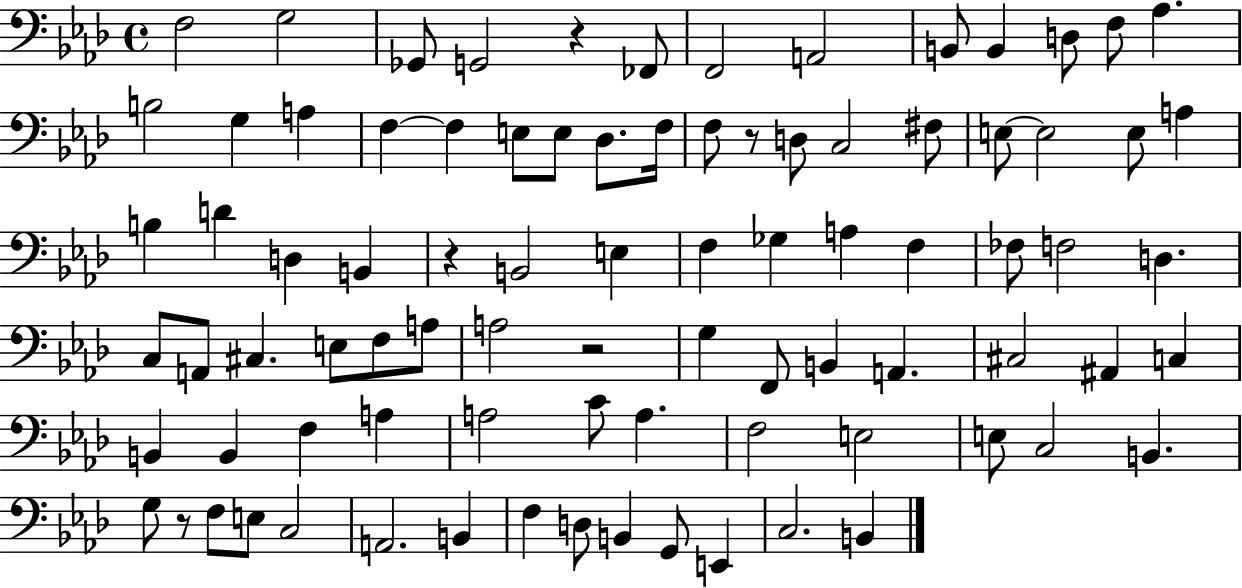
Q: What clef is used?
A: bass